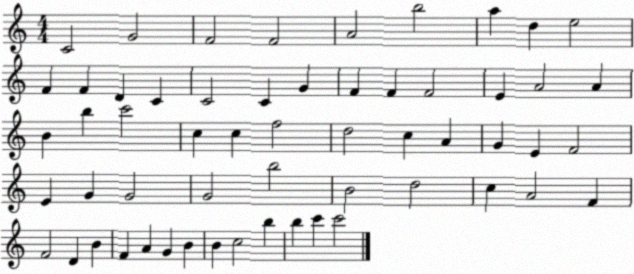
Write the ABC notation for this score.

X:1
T:
M:4/4
L:1/8
K:C
C4 G4 | F4 F4 | A4 b4 | a2 d2 e4 |
F2 F2 D2 C2 | C4 C2 G2 | F2 F2 F4 | E2 A4 A2 |
B2 b2 c'4 | c2 c2 f4 | d4 c2 A2 | G2 E2 F4 |
E2 G2 G4 | G4 b4 | B4 d4 | c2 A4 F2 |
F4 D2 B2 | F2 A2 G2 B2 | B2 c4 b2 | b2 c'2 c'4 |]